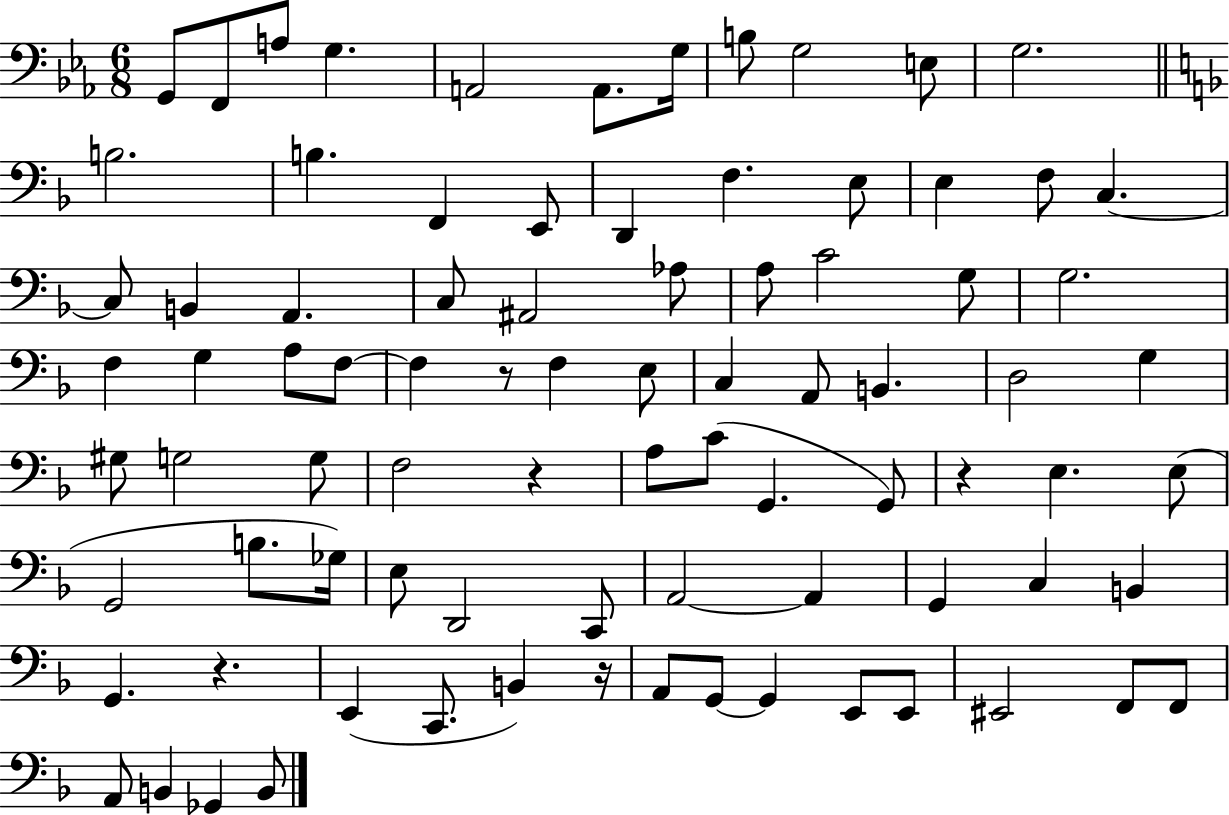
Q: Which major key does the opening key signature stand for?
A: Eb major